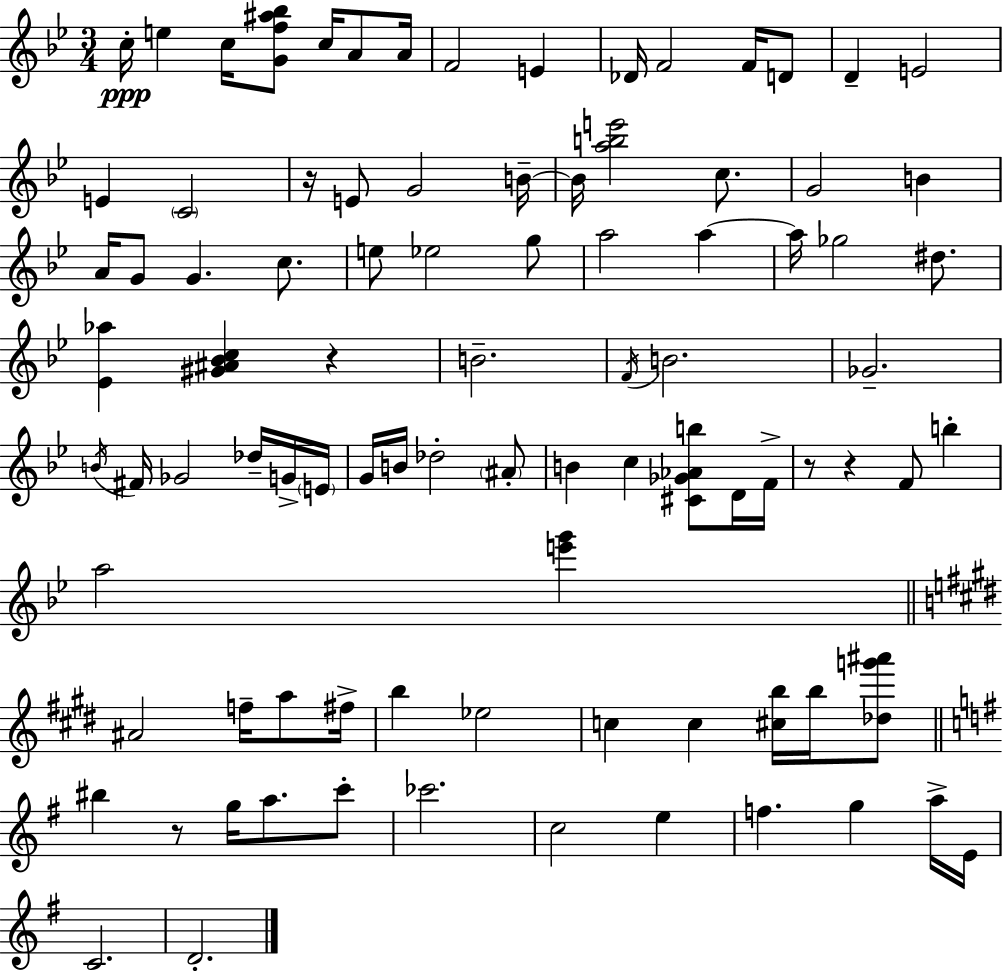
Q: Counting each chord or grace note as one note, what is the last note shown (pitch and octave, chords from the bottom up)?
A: D4